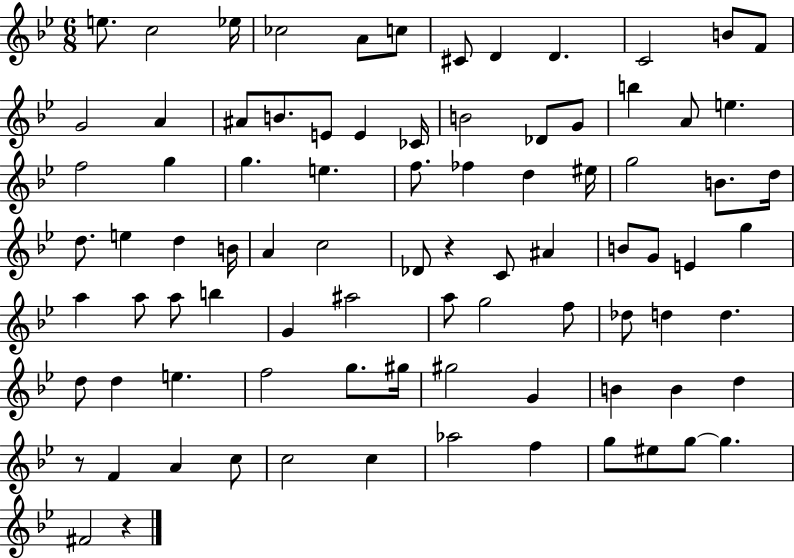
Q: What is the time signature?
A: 6/8